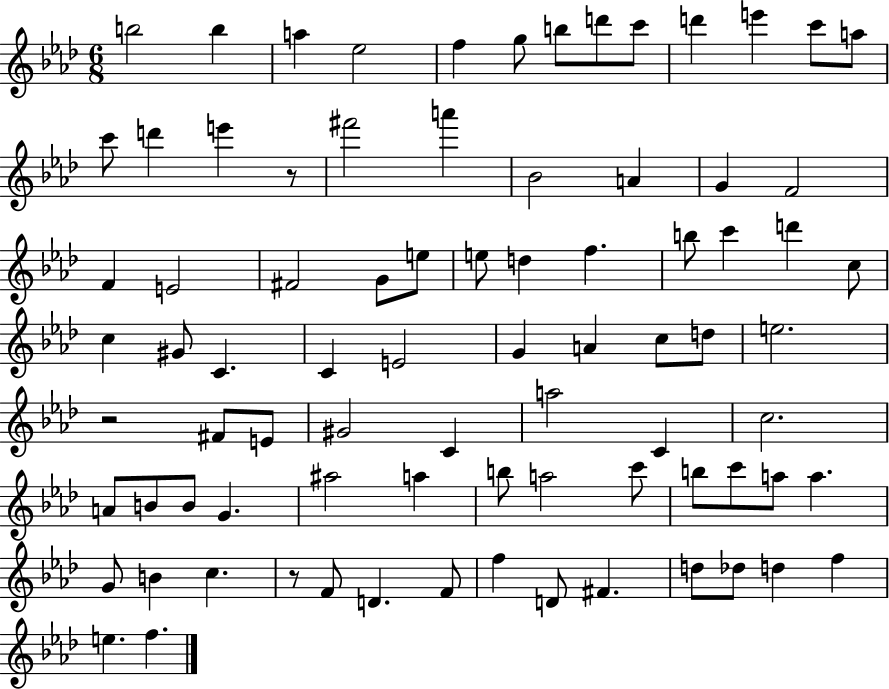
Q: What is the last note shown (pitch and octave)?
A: F5